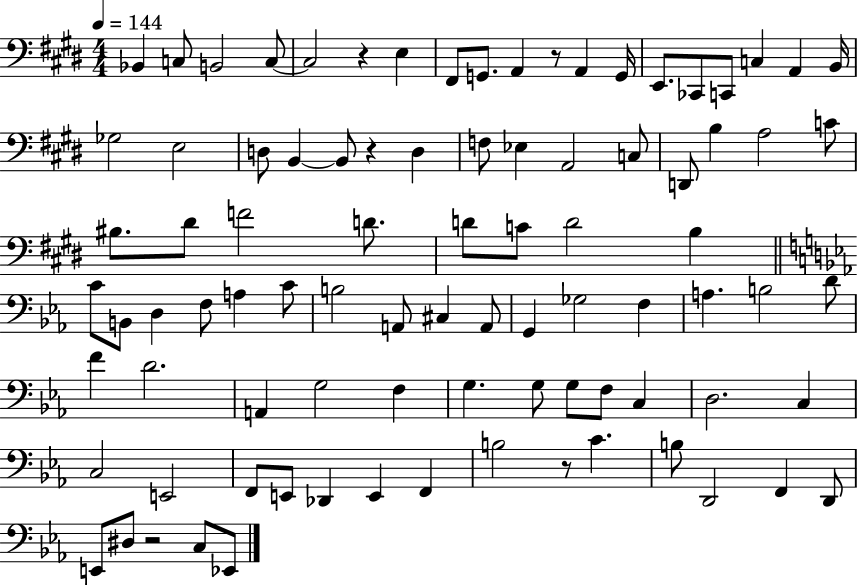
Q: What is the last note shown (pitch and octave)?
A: Eb2